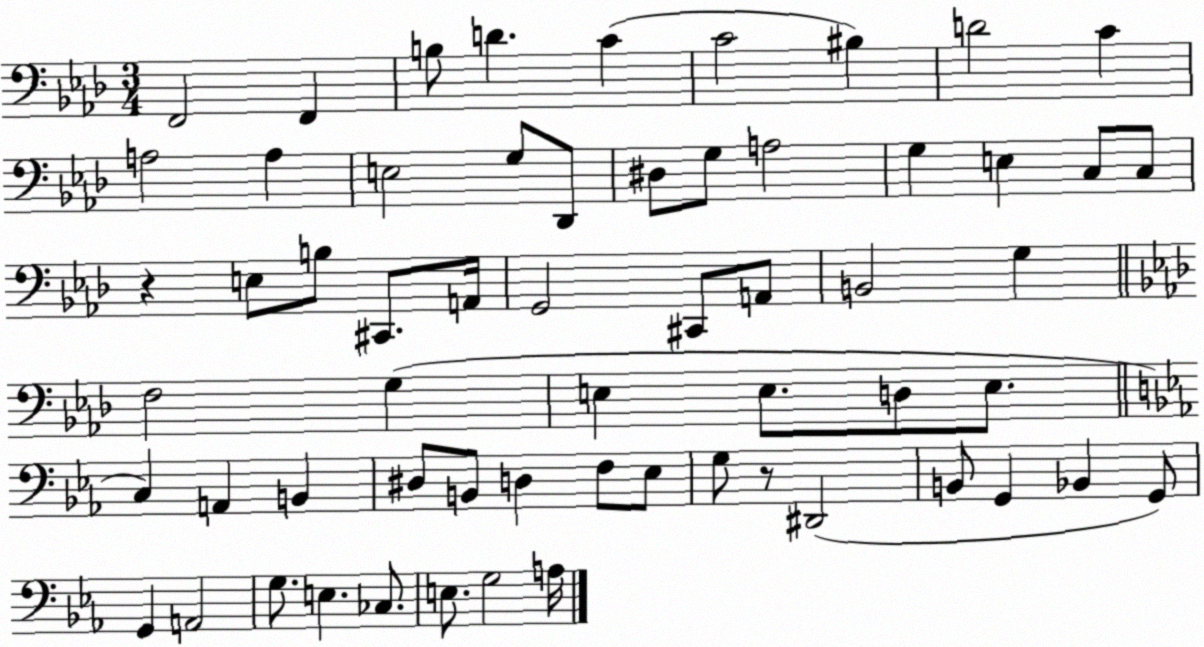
X:1
T:
M:3/4
L:1/8
K:Ab clef=bass
F,,4 F,,2 | =B, =D3 (C2 | C4 ^B,2) | =D4 C2 |
=A,4 =A,2 | =E,4 G, D,, | ^D, G, =A,4 | G,2 =E,2 C, C, |
z2 =E, =B, ^C,,3/2 =A,,/2 | G,,4 ^C,, =A,, | =B,,4 G,2 ||
K:Ab clef=bass
F,4 (G,2 | =E,2 =E,3/2 =D, =E,3/2 ||
K:Eb clef=bass
C,2) =A,,2 =B,,2 | ^D, =B,, =D,2 F, E, | G, z (^D,,4 | =B,, G,,2 _B,,2 G,,) |
G,,2 =A,,4 | G,3/2 =E,3 _C,3/2 | =E,3/2 G,4 =A,/2 |]